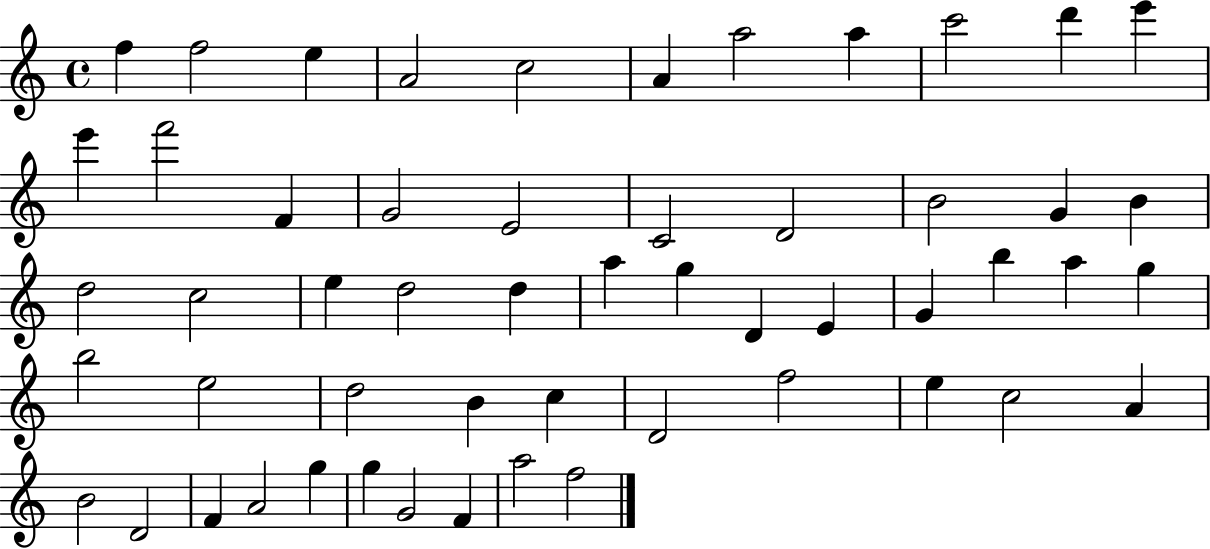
{
  \clef treble
  \time 4/4
  \defaultTimeSignature
  \key c \major
  f''4 f''2 e''4 | a'2 c''2 | a'4 a''2 a''4 | c'''2 d'''4 e'''4 | \break e'''4 f'''2 f'4 | g'2 e'2 | c'2 d'2 | b'2 g'4 b'4 | \break d''2 c''2 | e''4 d''2 d''4 | a''4 g''4 d'4 e'4 | g'4 b''4 a''4 g''4 | \break b''2 e''2 | d''2 b'4 c''4 | d'2 f''2 | e''4 c''2 a'4 | \break b'2 d'2 | f'4 a'2 g''4 | g''4 g'2 f'4 | a''2 f''2 | \break \bar "|."
}